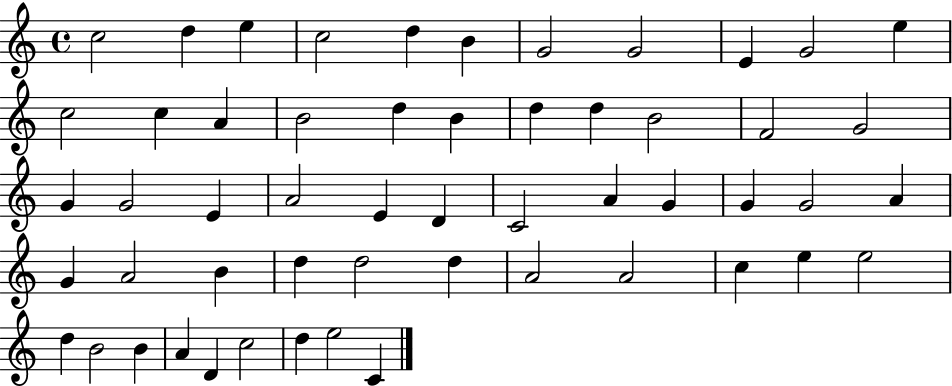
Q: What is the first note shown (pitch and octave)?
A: C5